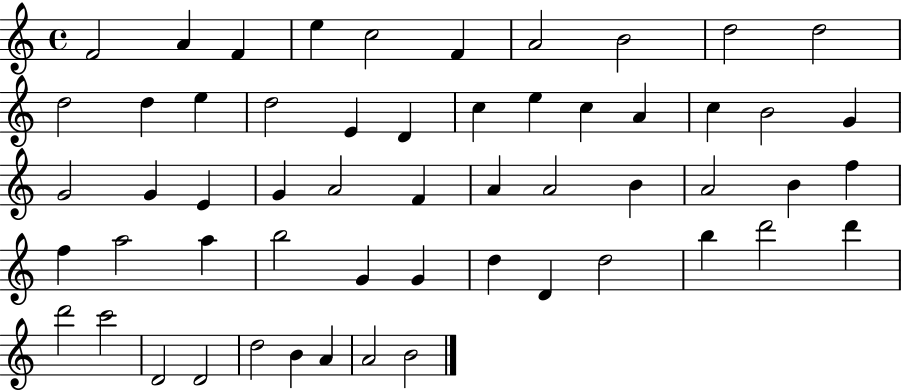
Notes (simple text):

F4/h A4/q F4/q E5/q C5/h F4/q A4/h B4/h D5/h D5/h D5/h D5/q E5/q D5/h E4/q D4/q C5/q E5/q C5/q A4/q C5/q B4/h G4/q G4/h G4/q E4/q G4/q A4/h F4/q A4/q A4/h B4/q A4/h B4/q F5/q F5/q A5/h A5/q B5/h G4/q G4/q D5/q D4/q D5/h B5/q D6/h D6/q D6/h C6/h D4/h D4/h D5/h B4/q A4/q A4/h B4/h